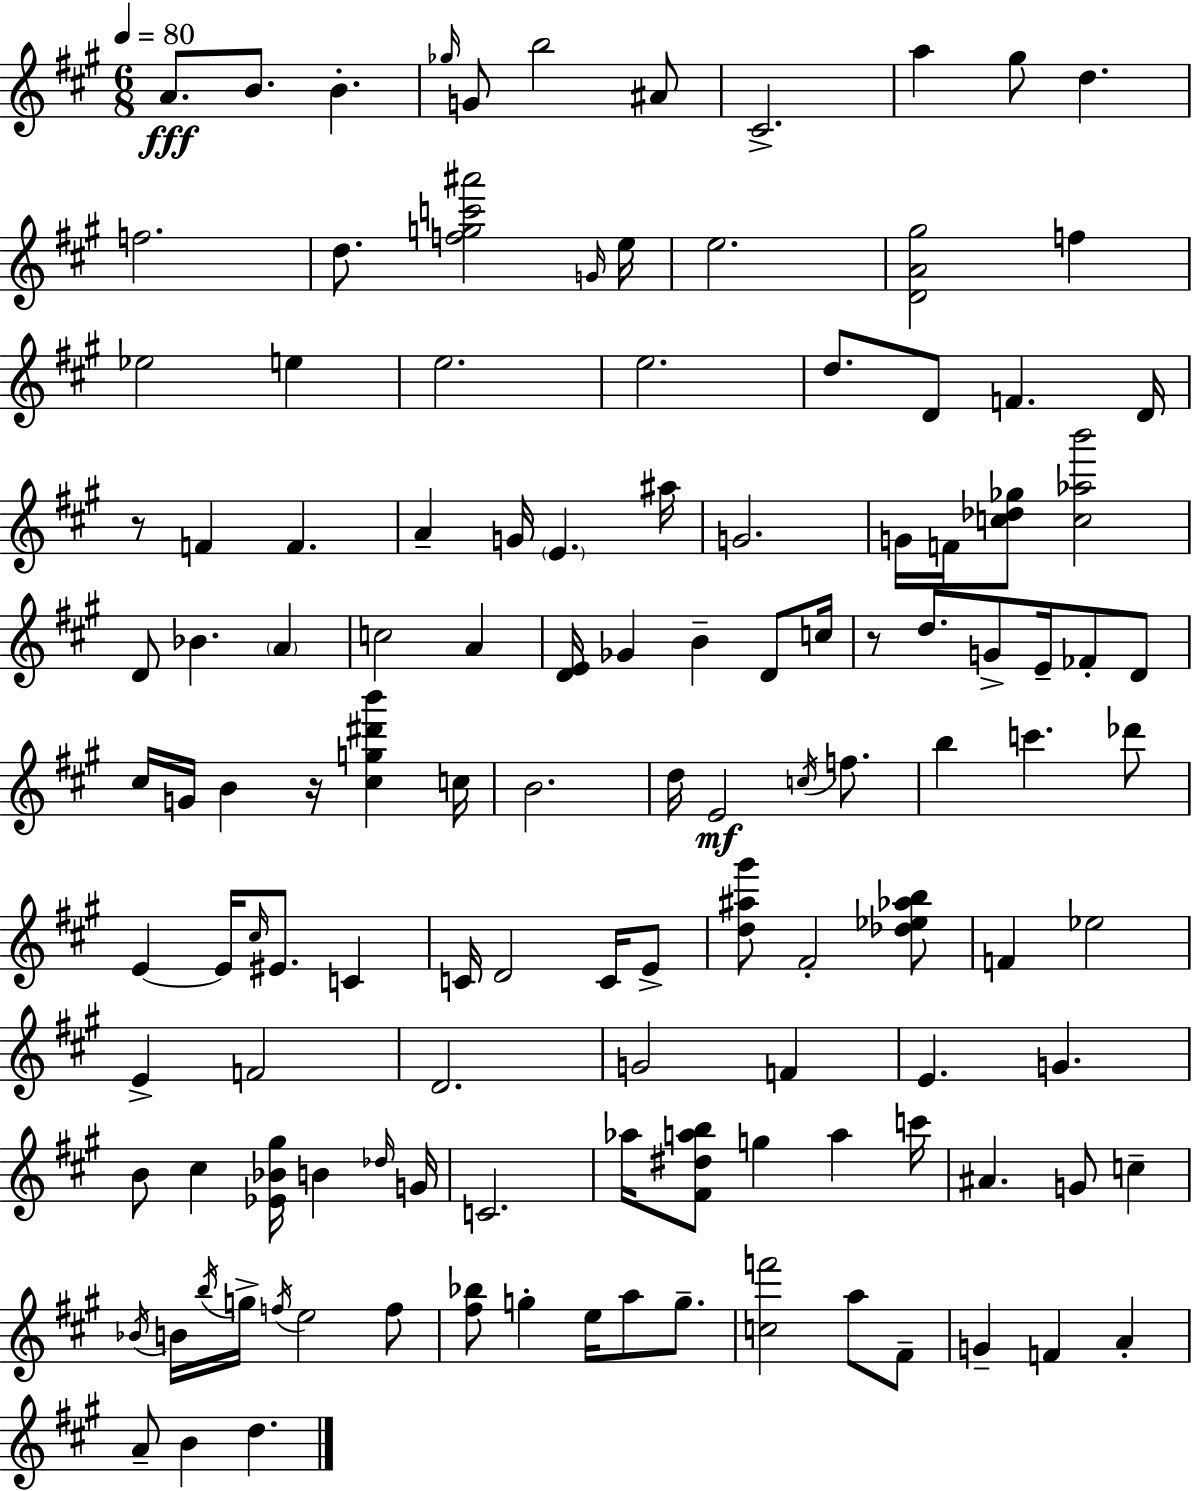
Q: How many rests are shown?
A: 3